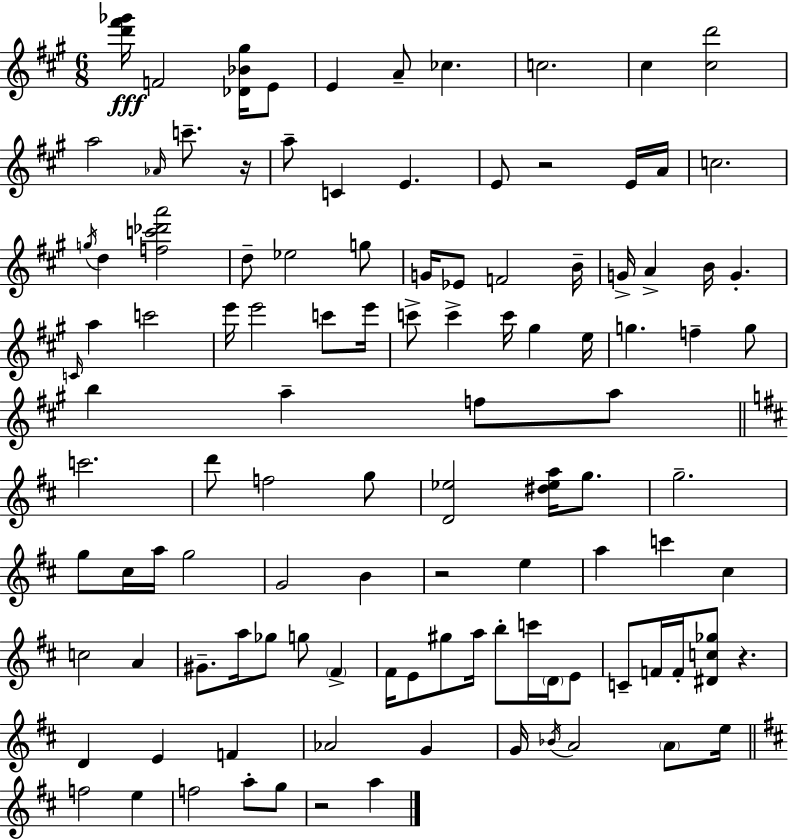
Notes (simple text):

[D6,F#6,Gb6]/s F4/h [Db4,Bb4,G#5]/s E4/e E4/q A4/e Cb5/q. C5/h. C#5/q [C#5,D6]/h A5/h {Ab4/s} C6/e. R/s A5/e C4/q E4/q. E4/e R/h E4/s A4/s C5/h. {G5/s} D5/q [F5,C6,Db6,A6]/h D5/e Eb5/h G5/e G4/s Eb4/e F4/h B4/s G4/s A4/q B4/s G4/q. {C4/s} A5/q C6/h E6/s E6/h C6/e E6/s C6/e C6/q C6/s G#5/q E5/s G5/q. F5/q G5/e B5/q A5/q F5/e A5/e C6/h. D6/e F5/h G5/e [D4,Eb5]/h [D#5,Eb5,A5]/s G5/e. G5/h. G5/e C#5/s A5/s G5/h G4/h B4/q R/h E5/q A5/q C6/q C#5/q C5/h A4/q G#4/e. A5/s Gb5/e G5/e F#4/q F#4/s E4/e G#5/e A5/s B5/e C6/s D4/s E4/e C4/e F4/s F4/s [D#4,C5,Gb5]/e R/q. D4/q E4/q F4/q Ab4/h G4/q G4/s {Bb4/s} A4/h A4/e E5/s F5/h E5/q F5/h A5/e G5/e R/h A5/q